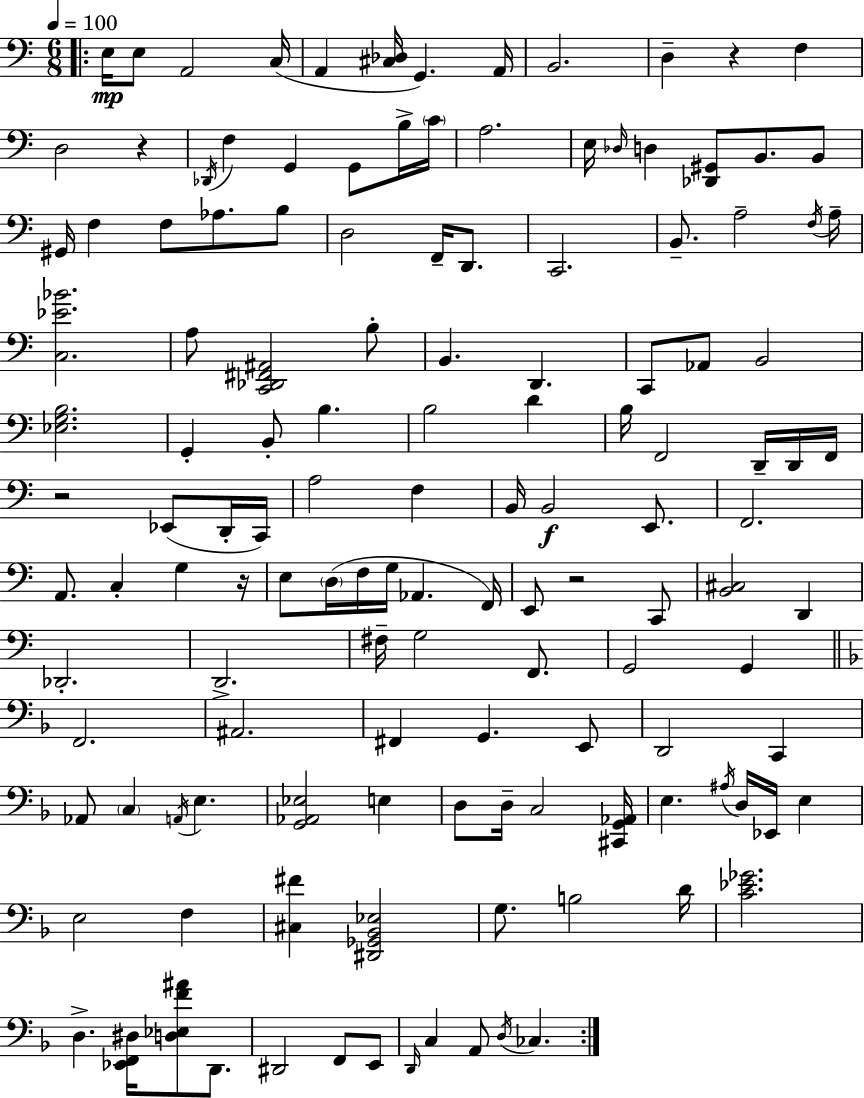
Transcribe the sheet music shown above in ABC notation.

X:1
T:
M:6/8
L:1/8
Q:1/4=100
K:C clef=bass
|: !mp!E,/2 E, A,,4 (C,/2 | A,,2 [^C,_D,]/2 G,,3) A,,/2 | B,,6 | !tenuto!D,2 z2 F,2 |
D,4 z2 | {/_D,,/2} F,2 G,,2 G,, !accent!B,/2 C/2 | A,6 | E,/2 {_D,/2} =D,2 [_D,,^G,,] B,,3/2 B,, |
^G,,/2 F,2 F, _A,3/2 B, | D,4 !tenuto!F,,/2 D,,3/2 | C,,6 | !tenuto!B,,3/2 !tenuto!A,4 {/F,/2} !tenuto!A,/2 |
[C,_E_B]6 | A, [C,,_D,,^F,,^A,,]4 .B, | B,,3 D,,3 | C,, _A,, B,,4 |
[_E,G,B,]6 | .G,,2 .B,, B,3 | B,4 D2 | B,/2 F,,4 !tenuto!D,,/2 D,,/2 F,,/2 |
z4 (_E,, .D,,/2 C,,/2) | A,4 F,2 | B,,/2 !f!B,,4 E,,3/2 | F,,6 |
A,,3/2 .C,2 G,2 z/2 | E, (D,/2 F,/2 G,/2 _A,,3 F,,/2) | E,, z4 C,, | [B,,^C,]4 D,,2 |
._D,,6 | !accent!D,,6 | !tenuto!^F,/2 G,4 =F,,3/2 | G,,4 G,,2 ||
K:Dm clef=bass
F,,6 | ^A,,6 | ^F,,2 G,,3 E,, | D,,4 C,,2 |
_A,, C,2 {/=A,,/2} E,3 | [G,,_A,,_E,]4 =E,2 | D, !tenuto!D,/2 C,4 [^C,,G,,_A,,]/2 | E,3 {/^A,/2} D,/2 _E,,/2 =E,2 |
E,4 F,2 | [^C,^F]2 [^D,,_G,,B,,_E,]4 | G,3/2 =B,4 D/2 | [C_E_G]6 |
!accent!D,3 [_E,,F,,^D,]/2 [=D,_E,F^A] =D,,3/2 | ^D,,4 F,, E,, | {D,,/2} C,2 A,, {/D,/2} _C,3 :|